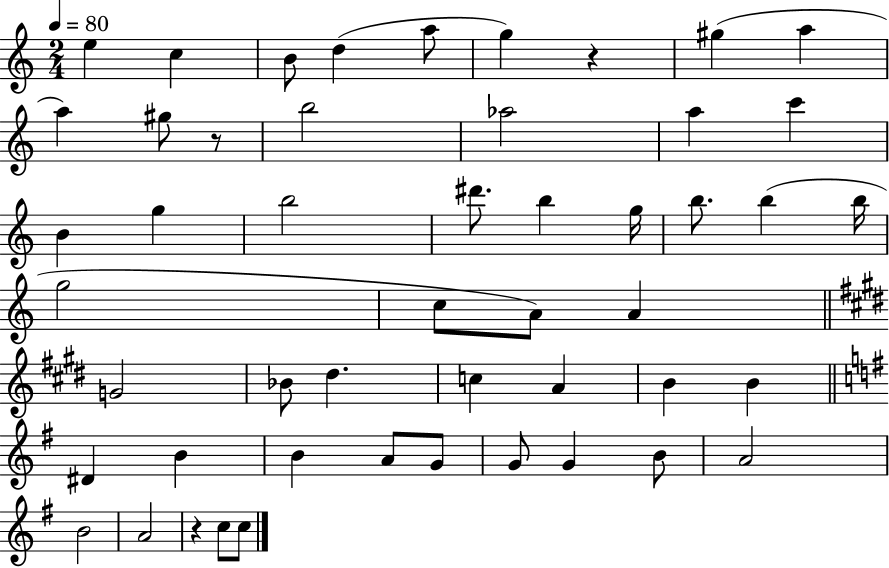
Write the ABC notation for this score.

X:1
T:
M:2/4
L:1/8
Q:1/4=80
K:C
e2 c2 | B (d2 a | g2) z2 | (^g2 a2 |
a2) ^g z | b4 | _a4 | a2 c'2 |
B2 g2 | b4 | ^d'3/2 b2 g/2 | b3/2 (b2 b/2 |
g4 | c A) A2 ||
K:E
=G4 | _B d3 | =c2 A2 | B2 B2 ||
K:G
^D2 B2 | B2 A G | G G2 B | A4 |
B4 | A4 | z2 c c |]